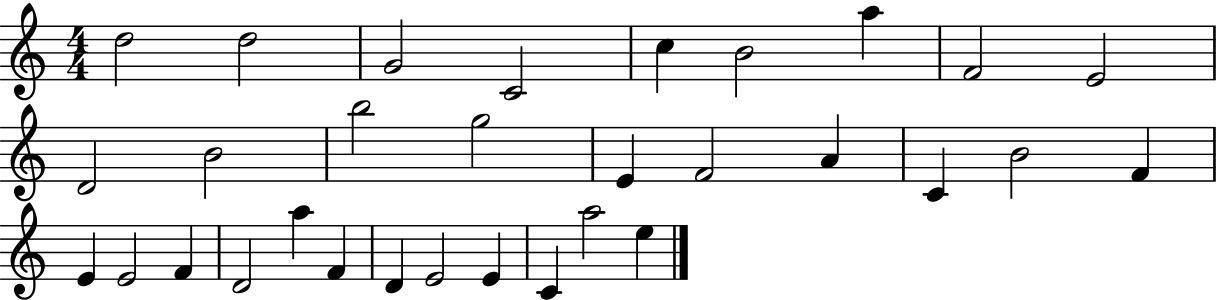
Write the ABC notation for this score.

X:1
T:
M:4/4
L:1/8
K:C
d4 d4 | G4 C4 | c2 B4 a2 | F4 E4 |
D4 B4 | b4 g4 | E2 F4 A2 | C2 B4 F2 |
E2 E4 F2 | D4 a2 F2 | D2 E4 E2 | C2 a4 e2 |]